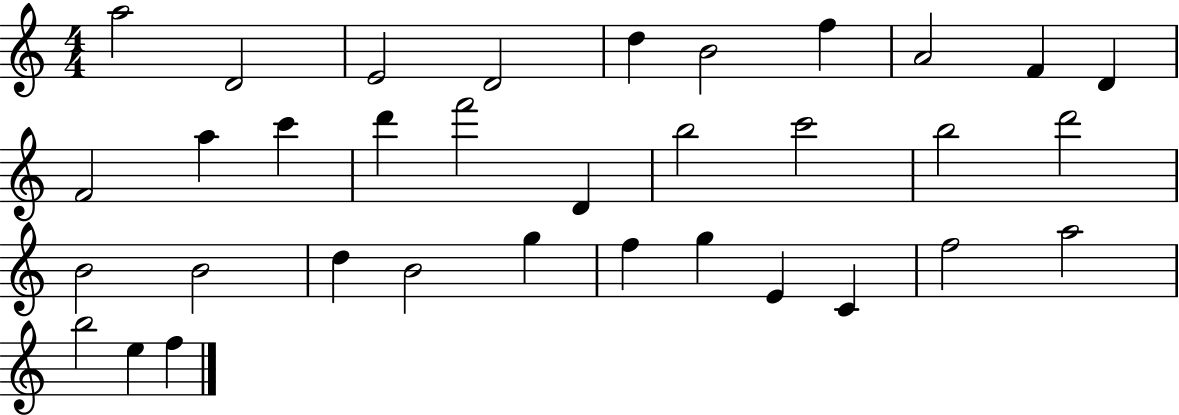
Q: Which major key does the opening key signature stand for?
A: C major